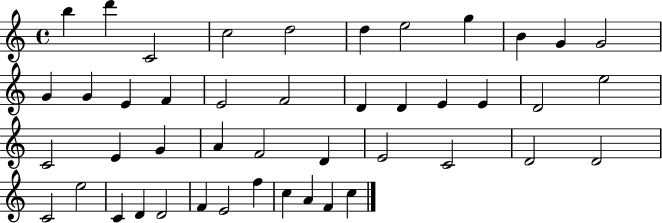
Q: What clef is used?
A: treble